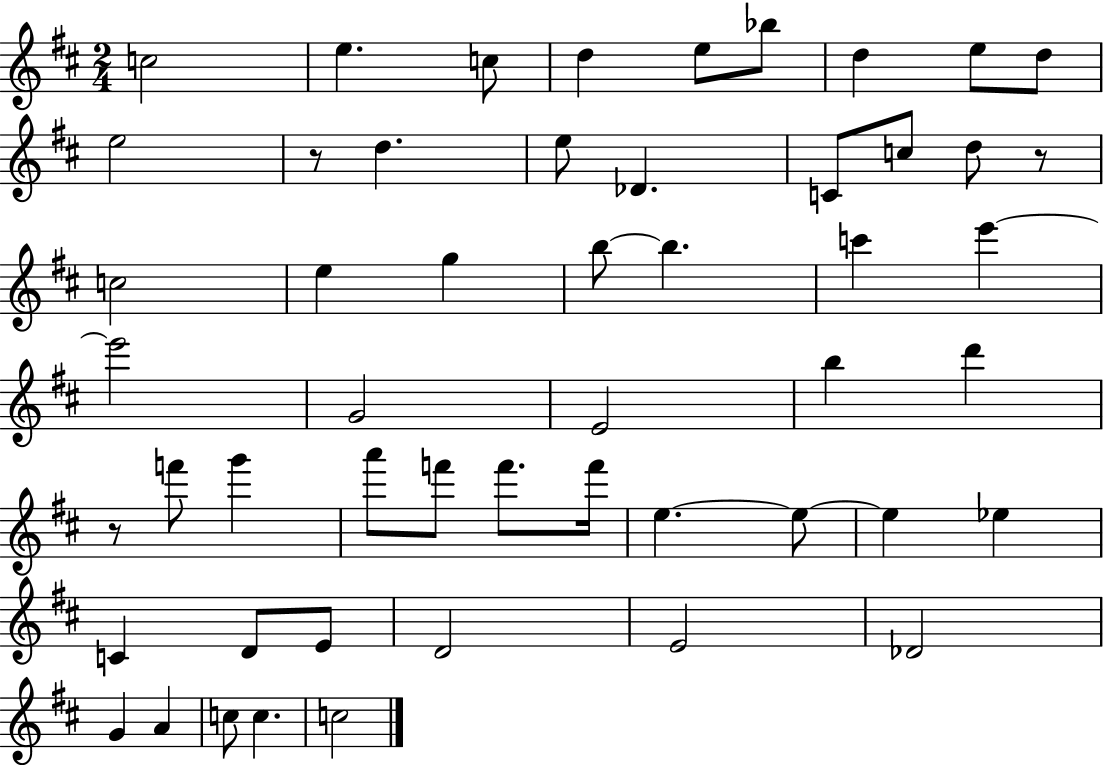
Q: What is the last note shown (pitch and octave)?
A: C5